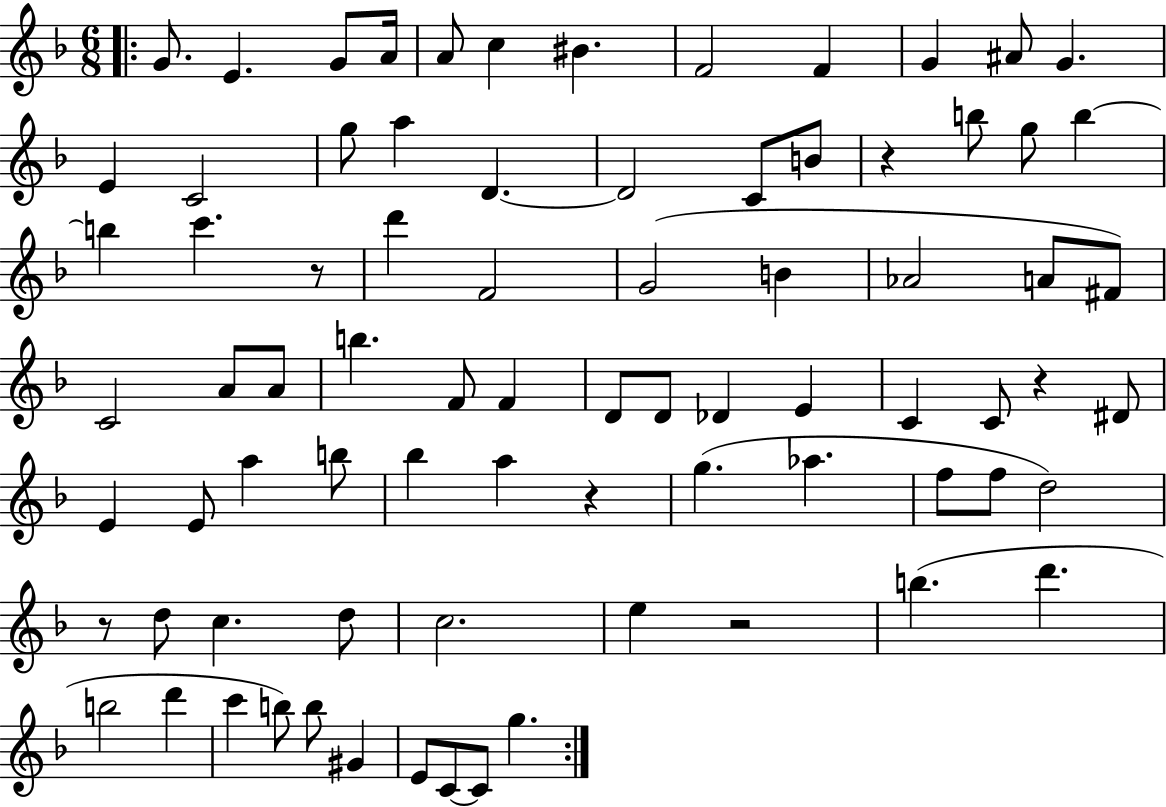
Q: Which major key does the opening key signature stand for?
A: F major